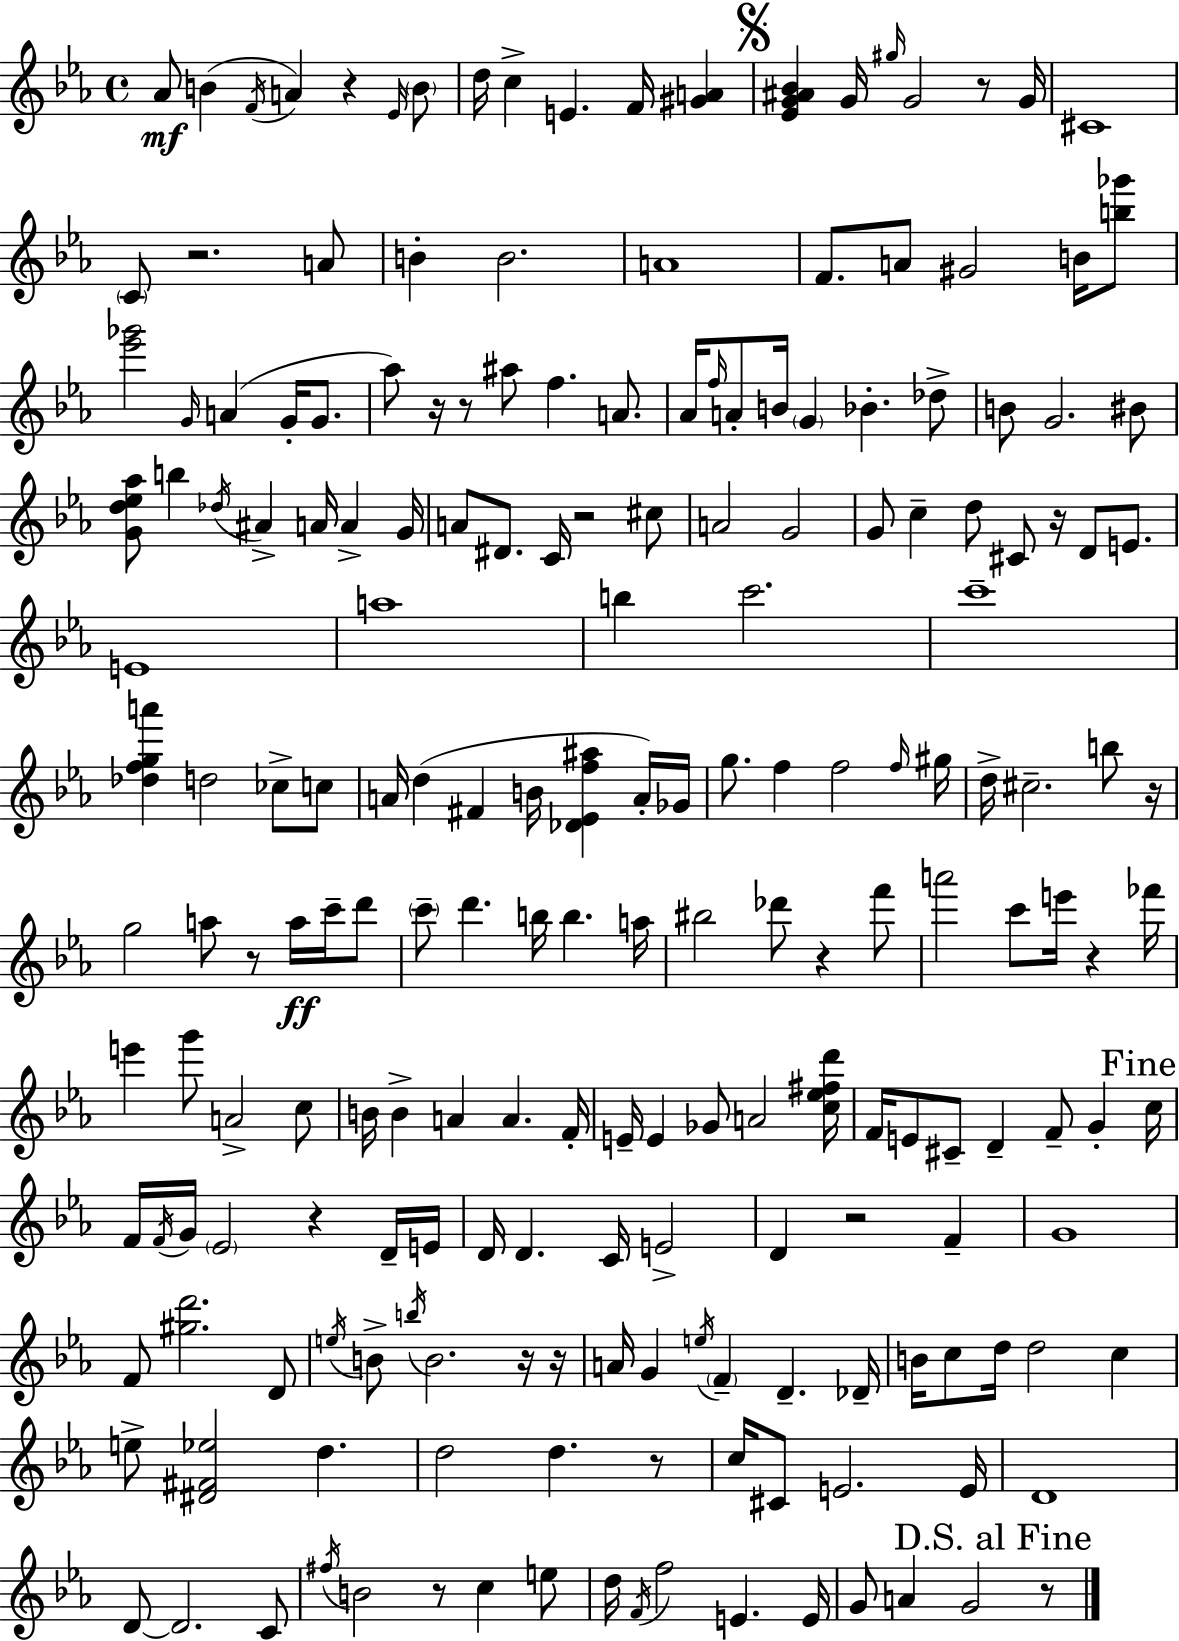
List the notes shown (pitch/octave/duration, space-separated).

Ab4/e B4/q {F4/s} A4/q R/q {Eb4/s} B4/e D5/s C5/q E4/q. F4/s [G#4,A4]/q [Eb4,G4,A#4,Bb4]/q G4/s {G#5/s} G4/h R/e G4/s C#4/w C4/e R/h. A4/e B4/q B4/h. A4/w F4/e. A4/e G#4/h B4/s [B5,Gb6]/e [Eb6,Gb6]/h {G4/s} A4/q G4/s G4/e. Ab5/e R/s R/e A#5/e F5/q. A4/e. Ab4/s {F5/s} A4/e B4/s G4/q Bb4/q. Db5/e B4/e G4/h. B#4/e [G4,D5,Eb5,Ab5]/e B5/q {Db5/s} A#4/q A4/s A4/q G4/s A4/e D#4/e. C4/s R/h C#5/e A4/h G4/h G4/e C5/q D5/e C#4/e R/s D4/e E4/e. E4/w A5/w B5/q C6/h. C6/w [Db5,F5,G5,A6]/q D5/h Cb5/e C5/e A4/s D5/q F#4/q B4/s [Db4,Eb4,F5,A#5]/q A4/s Gb4/s G5/e. F5/q F5/h {F5/s} G#5/s D5/s C#5/h. B5/e R/s G5/h A5/e R/e A5/s C6/s D6/e C6/e D6/q. B5/s B5/q. A5/s B#5/h Db6/e R/q F6/e A6/h C6/e E6/s R/q Fb6/s E6/q G6/e A4/h C5/e B4/s B4/q A4/q A4/q. F4/s E4/s E4/q Gb4/e A4/h [C5,Eb5,F#5,D6]/s F4/s E4/e C#4/e D4/q F4/e G4/q C5/s F4/s {F4/s} G4/s Eb4/h R/q D4/s E4/s D4/s D4/q. C4/s E4/h D4/q R/h F4/q G4/w F4/e [G#5,D6]/h. D4/e {E5/s} B4/e {B5/s} B4/h. R/s R/s A4/s G4/q {E5/s} F4/q D4/q. Db4/s B4/s C5/e D5/s D5/h C5/q E5/e [D#4,F#4,Eb5]/h D5/q. D5/h D5/q. R/e C5/s C#4/e E4/h. E4/s D4/w D4/e D4/h. C4/e {F#5/s} B4/h R/e C5/q E5/e D5/s {F4/s} F5/h E4/q. E4/s G4/e A4/q G4/h R/e